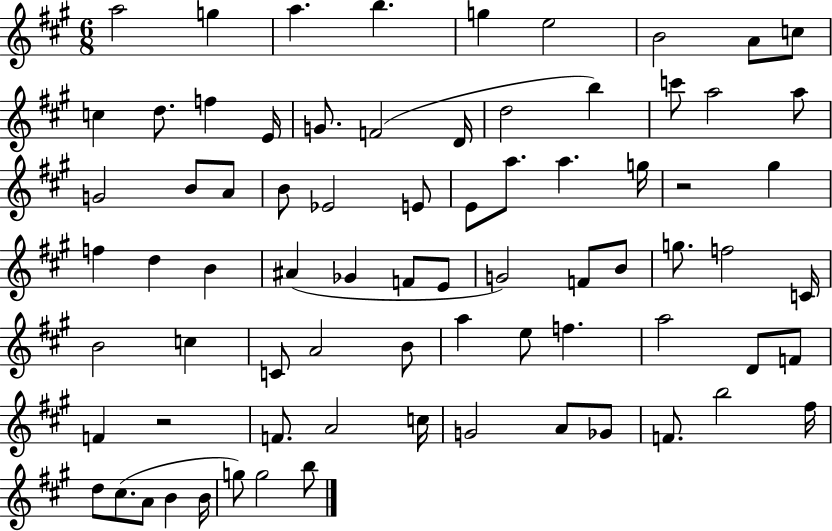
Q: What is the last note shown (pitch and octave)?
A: B5